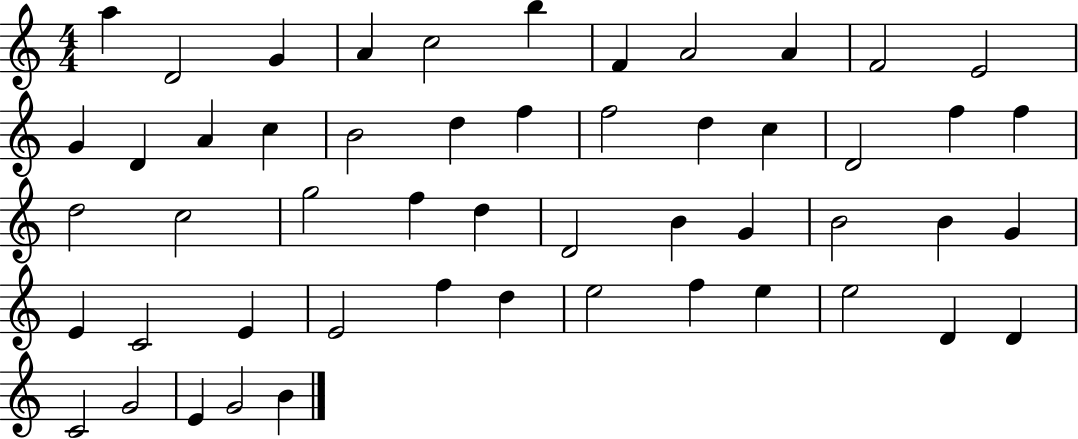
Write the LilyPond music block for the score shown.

{
  \clef treble
  \numericTimeSignature
  \time 4/4
  \key c \major
  a''4 d'2 g'4 | a'4 c''2 b''4 | f'4 a'2 a'4 | f'2 e'2 | \break g'4 d'4 a'4 c''4 | b'2 d''4 f''4 | f''2 d''4 c''4 | d'2 f''4 f''4 | \break d''2 c''2 | g''2 f''4 d''4 | d'2 b'4 g'4 | b'2 b'4 g'4 | \break e'4 c'2 e'4 | e'2 f''4 d''4 | e''2 f''4 e''4 | e''2 d'4 d'4 | \break c'2 g'2 | e'4 g'2 b'4 | \bar "|."
}